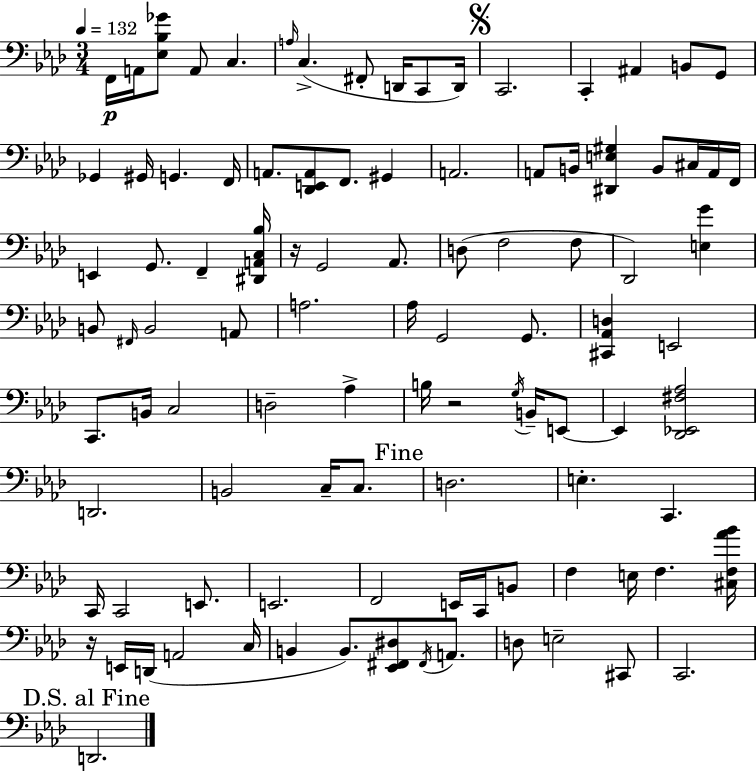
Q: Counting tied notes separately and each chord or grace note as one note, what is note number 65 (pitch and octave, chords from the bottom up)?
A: D2